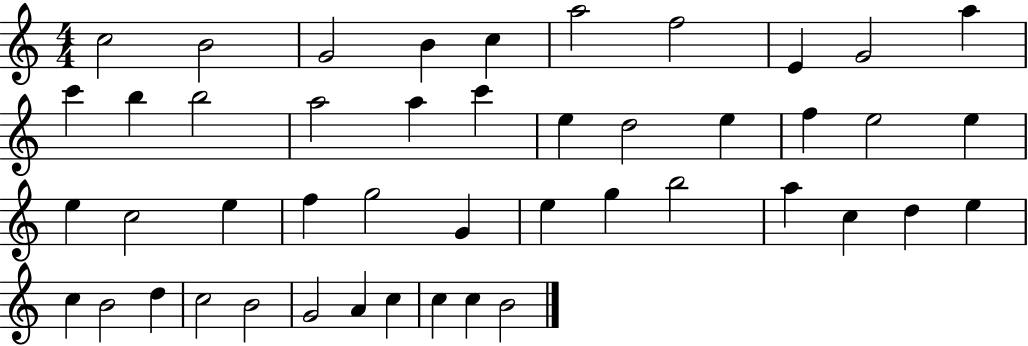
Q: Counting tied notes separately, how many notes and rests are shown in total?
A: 46